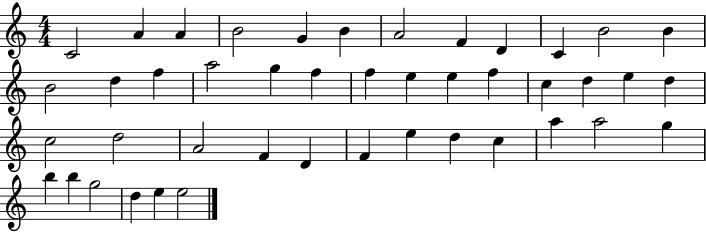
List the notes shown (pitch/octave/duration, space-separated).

C4/h A4/q A4/q B4/h G4/q B4/q A4/h F4/q D4/q C4/q B4/h B4/q B4/h D5/q F5/q A5/h G5/q F5/q F5/q E5/q E5/q F5/q C5/q D5/q E5/q D5/q C5/h D5/h A4/h F4/q D4/q F4/q E5/q D5/q C5/q A5/q A5/h G5/q B5/q B5/q G5/h D5/q E5/q E5/h